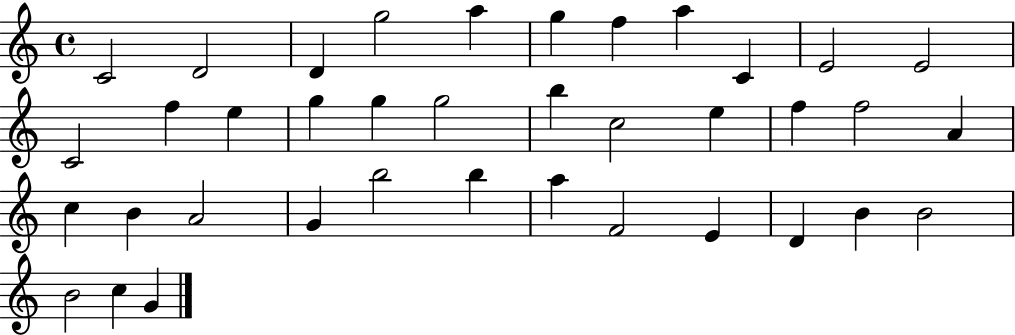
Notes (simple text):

C4/h D4/h D4/q G5/h A5/q G5/q F5/q A5/q C4/q E4/h E4/h C4/h F5/q E5/q G5/q G5/q G5/h B5/q C5/h E5/q F5/q F5/h A4/q C5/q B4/q A4/h G4/q B5/h B5/q A5/q F4/h E4/q D4/q B4/q B4/h B4/h C5/q G4/q